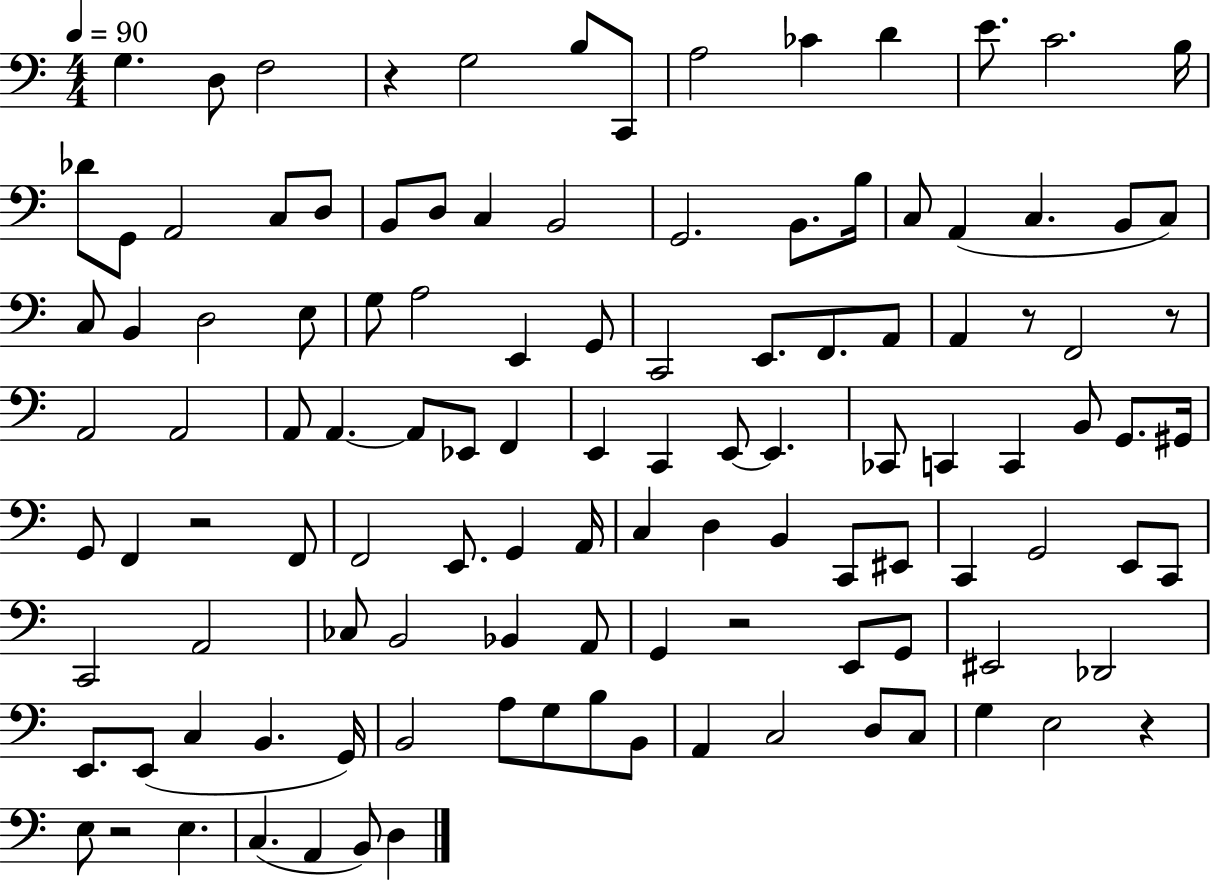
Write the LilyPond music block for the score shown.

{
  \clef bass
  \numericTimeSignature
  \time 4/4
  \key c \major
  \tempo 4 = 90
  g4. d8 f2 | r4 g2 b8 c,8 | a2 ces'4 d'4 | e'8. c'2. b16 | \break des'8 g,8 a,2 c8 d8 | b,8 d8 c4 b,2 | g,2. b,8. b16 | c8 a,4( c4. b,8 c8) | \break c8 b,4 d2 e8 | g8 a2 e,4 g,8 | c,2 e,8. f,8. a,8 | a,4 r8 f,2 r8 | \break a,2 a,2 | a,8 a,4.~ a,8 ees,8 f,4 | e,4 c,4 e,8~ e,4. | ces,8 c,4 c,4 b,8 g,8. gis,16 | \break g,8 f,4 r2 f,8 | f,2 e,8. g,4 a,16 | c4 d4 b,4 c,8 eis,8 | c,4 g,2 e,8 c,8 | \break c,2 a,2 | ces8 b,2 bes,4 a,8 | g,4 r2 e,8 g,8 | eis,2 des,2 | \break e,8. e,8( c4 b,4. g,16) | b,2 a8 g8 b8 b,8 | a,4 c2 d8 c8 | g4 e2 r4 | \break e8 r2 e4. | c4.( a,4 b,8) d4 | \bar "|."
}